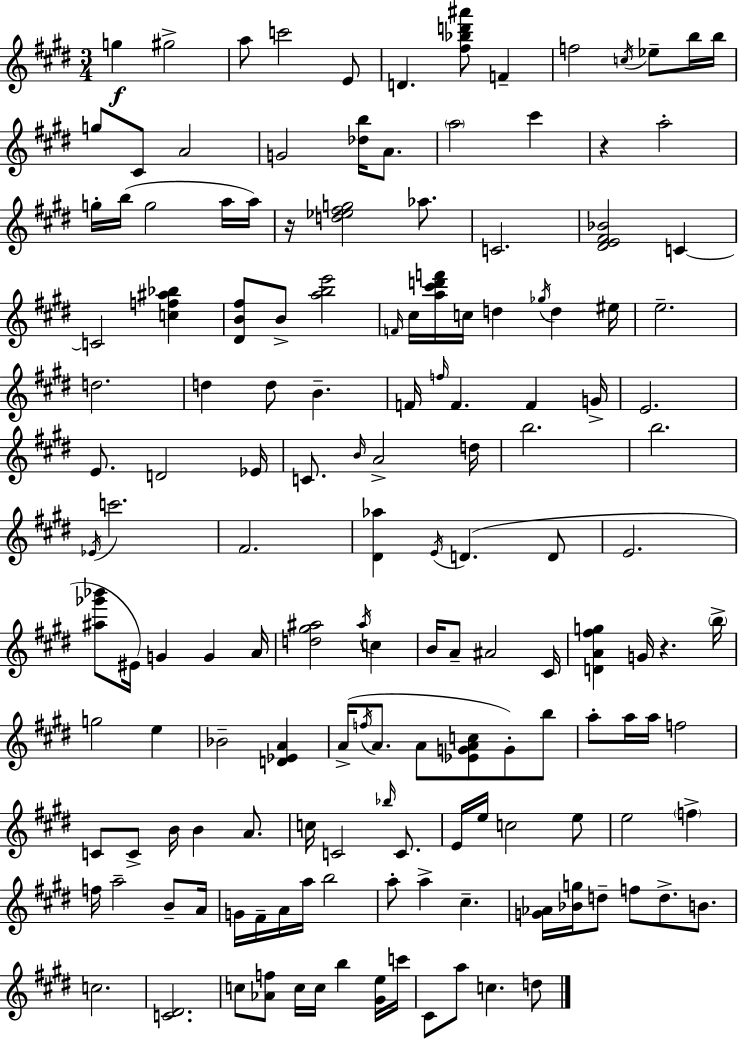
{
  \clef treble
  \numericTimeSignature
  \time 3/4
  \key e \major
  g''4\f gis''2-> | a''8 c'''2 e'8 | d'4. <fis'' bes'' d''' ais'''>8 f'4-- | f''2 \acciaccatura { c''16 } ees''8-- b''16 b''16 | \break g''8 cis'8 a'2 | g'2 <des'' b''>16 a'8. | \parenthesize a''2 cis'''4 | r4 a''2-. | \break g''16-. b''16( g''2 a''16 a''16) | r16 <d'' ees'' fis'' g''>2 aes''8. | c'2. | <dis' e' fis' bes'>2 c'4~ | \break c'2 <c'' f'' ais'' bes''>4 | <dis' b' fis''>8 b'8-> <a'' b'' e'''>2 | \grace { f'16 } cis''16 <a'' cis''' d''' f'''>16 c''16 d''4 \acciaccatura { ges''16 } d''4 eis''16 | e''2.-- | \break d''2. | d''4 d''8 b'4.-- | f'16 \grace { f''16 } f'4. f'4 g'16-> | e'2. | \break e'8. d'2 ees'16 | c'8. \grace { b'16 } a'2-> d''16 | b''2. | b''2. | \break \acciaccatura { ees'16 } c'''2. | fis'2. | <dis' aes''>4 \acciaccatura { e'16 } d'4.( d'8 | e'2. | \break <ais'' ges''' bes'''>8 eis'16) g'4 g'4 a'16 | <d'' gis'' ais''>2 \acciaccatura { ais''16 } c''4 | b'16 a'8-- ais'2 cis'16 | <d' a' fis'' g''>4 g'16 r4. \parenthesize b''16-> | \break g''2 e''4 | bes'2-- <d' ees' a'>4 | a'16->( \acciaccatura { f''16 } a'8. a'8 <ees' g' a' c''>8 g'8-.) b''8 | a''8-. a''16 a''16 f''2 | \break c'8 c'8-> b'16 b'4 a'8. | c''16 c'2 \grace { bes''16 } c'8. | e'16 e''16 c''2 e''8 | e''2 \parenthesize f''4-> | \break f''16 a''2-- b'8-- a'16 | g'16 fis'16-- a'16 a''16 b''2 | a''8-. a''4-> cis''4.-- | <g' aes'>16 <bes' g''>16 d''8-- f''8 d''8.-> b'8. | \break c''2. | <c' dis'>2. | c''8 <aes' f''>8 c''16 c''16 b''4 <gis' e''>16 c'''16 | cis'8 a''8 c''4. d''8 | \break \bar "|."
}